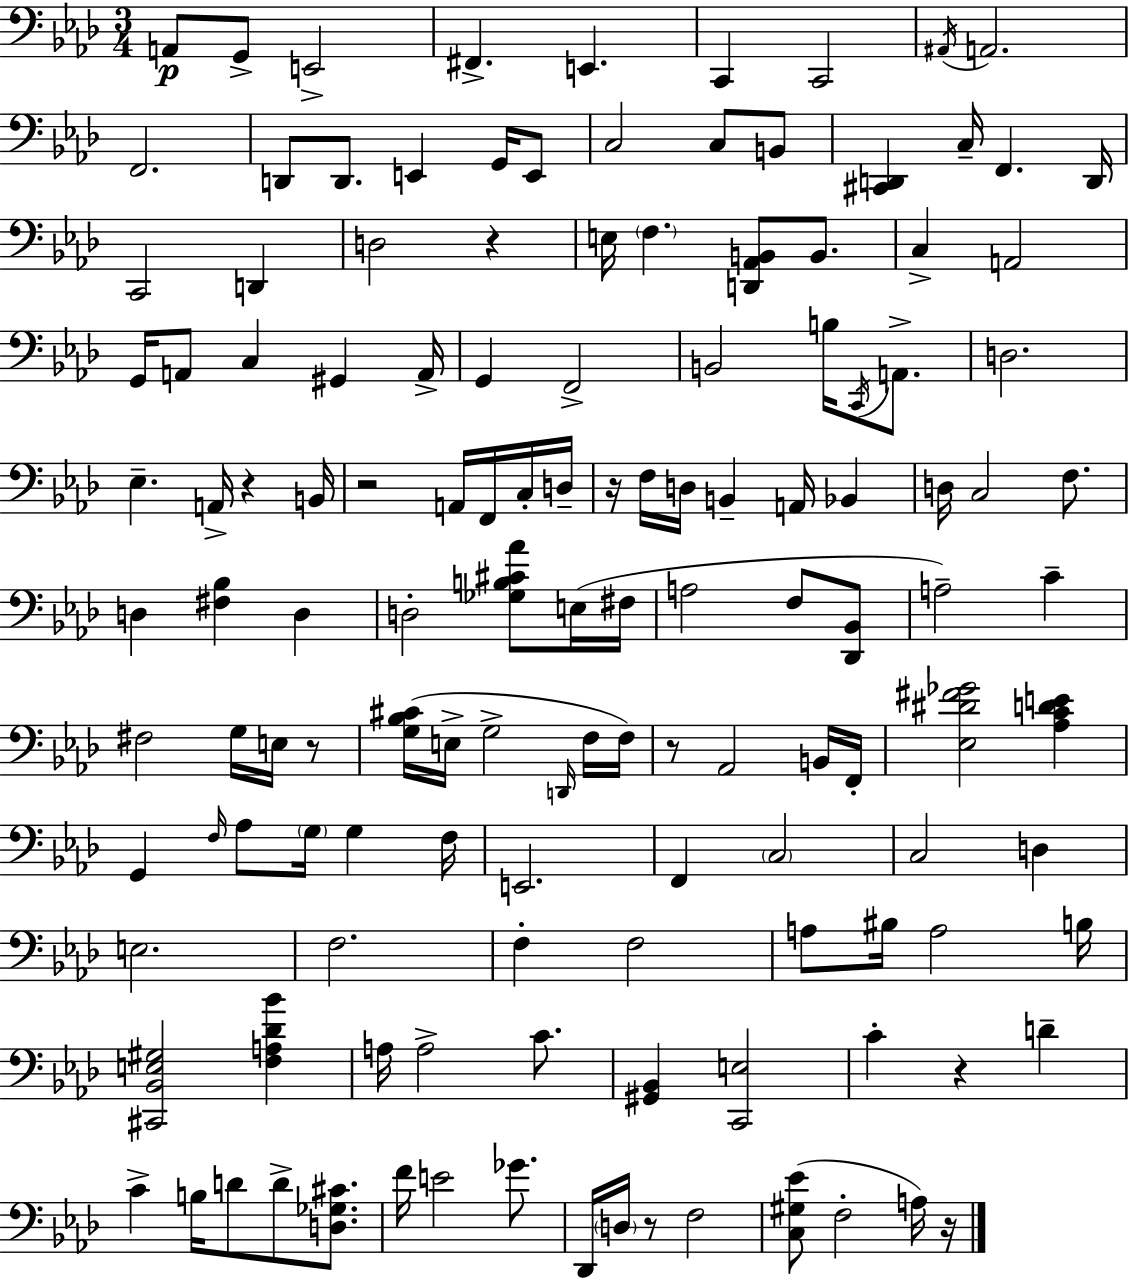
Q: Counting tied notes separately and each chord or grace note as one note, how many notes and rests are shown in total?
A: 135